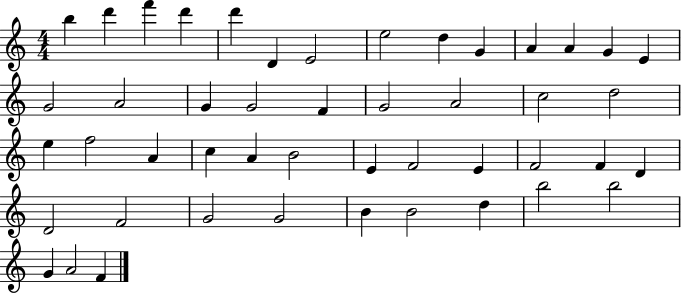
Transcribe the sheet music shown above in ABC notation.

X:1
T:
M:4/4
L:1/8
K:C
b2 d'2 f'2 d'2 | d'2 D2 E4 | e4 d2 G2 | A2 A2 G2 E2 |
G4 A4 | G2 G4 F2 | G4 A4 | c4 d4 |
e2 f4 A2 | c2 A2 B4 | E2 F4 E2 | F4 F2 D2 |
D4 F4 | G4 G4 | B2 B4 d2 | b4 b4 |
G2 A4 F2 |]